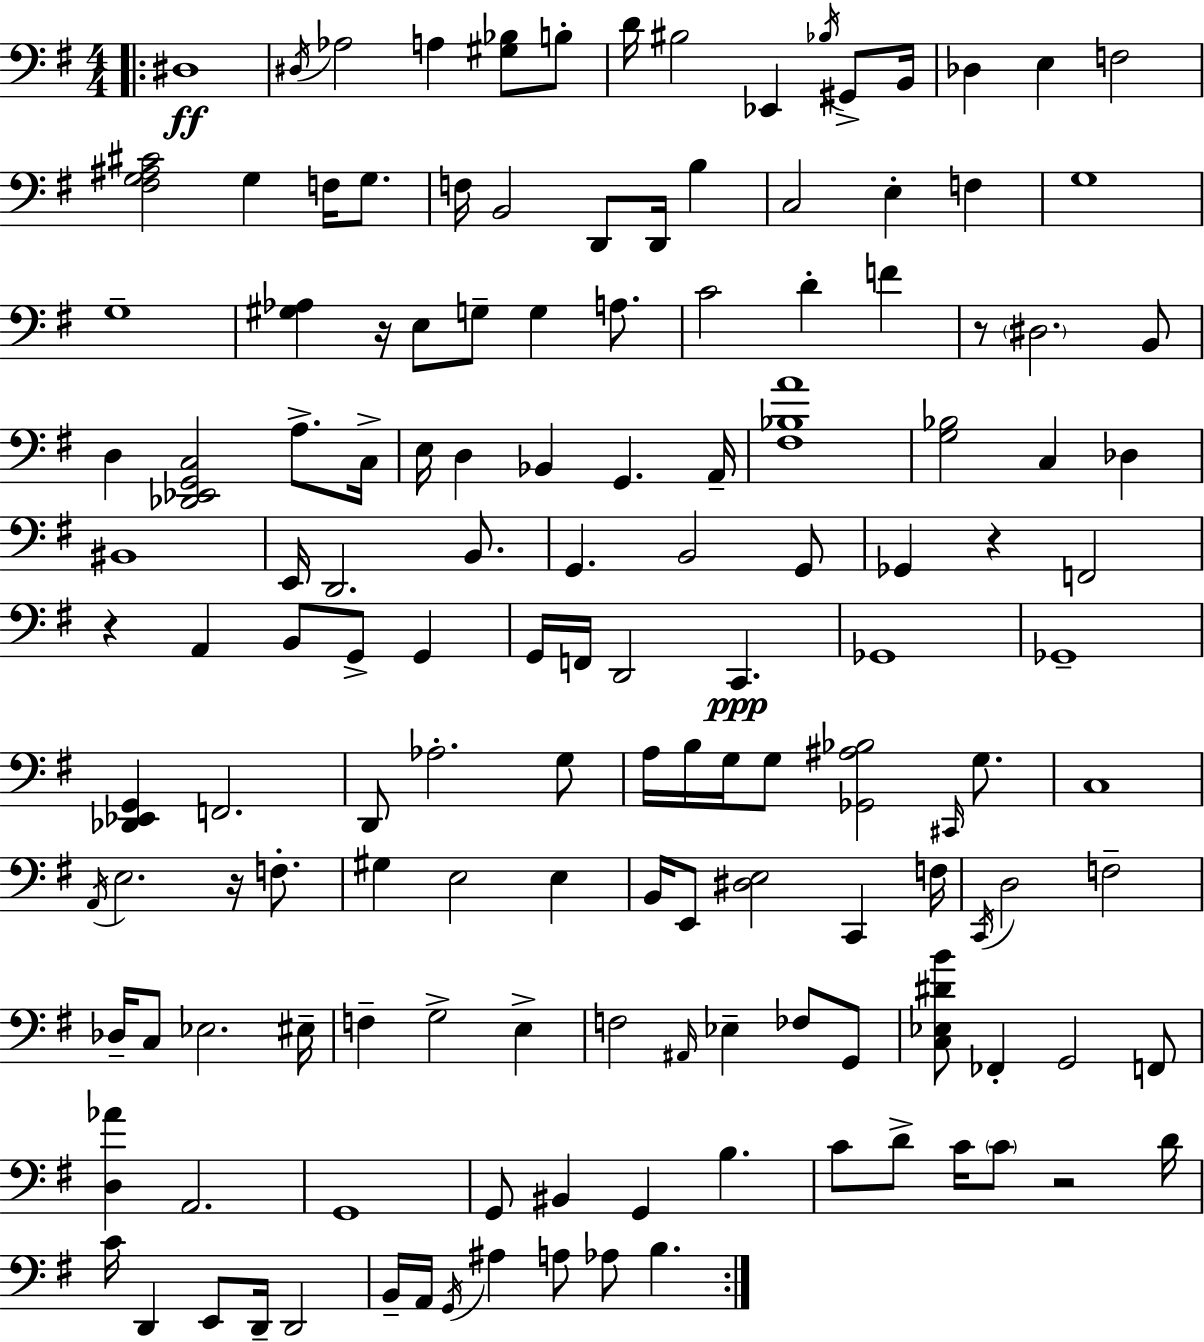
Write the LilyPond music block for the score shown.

{
  \clef bass
  \numericTimeSignature
  \time 4/4
  \key g \major
  \repeat volta 2 { \bar ".|:" dis1\ff | \acciaccatura { dis16 } aes2 a4 <gis bes>8 b8-. | d'16 bis2 ees,4 \acciaccatura { bes16 } gis,8-> b,16 | des4 e4 f2 | \break <fis g ais cis'>2 g4 f16 g8. | f16 b,2 d,8 d,16 b4 | c2 e4-. f4 | g1 | \break g1-- | <gis aes>4 r16 e8 g8-- g4 a8. | c'2 d'4-. f'4 | r8 \parenthesize dis2. b,8 | \break d4 <des, ees, g, c>2 a8.-> c16-> | e16 d4 bes,4 g,4. a,16-- | <fis bes a'>1 | <g bes>2 c4 des4 | \break bis,1 | e,16 d,2. b,8. | g,4. b,2 g,8 | ges,4 r4 f,2 | \break r4 a,4 b,8 g,8-> g,4 | g,16 f,16 d,2 c,4.\ppp | ges,1 | ges,1-- | \break <des, ees, g,>4 f,2. | d,8 aes2.-. g8 | a16 b16 g16 g8 <ges, ais bes>2 \grace { cis,16 } g8. | c1 | \break \acciaccatura { a,16 } e2. r16 f8.-. | gis4 e2 e4 | b,16 e,8 <dis e>2 c,4 f16 | \acciaccatura { c,16 } d2 f2-- | \break des16-- c8 ees2. eis16-- | f4-- g2-> e4-> | f2 \grace { ais,16 } ees4-- fes8 g,8 | <c ees dis' b'>8 fes,4-. g,2 f,8 | \break <d aes'>4 a,2. | g,1 | g,8 bis,4 g,4 b4. | c'8 d'8-> c'16 \parenthesize c'8 r2 d'16 | \break c'16 d,4 e,8 d,16-- d,2 | b,16-- a,16 \acciaccatura { g,16 } ais4 a8 aes8 b4. | }
}